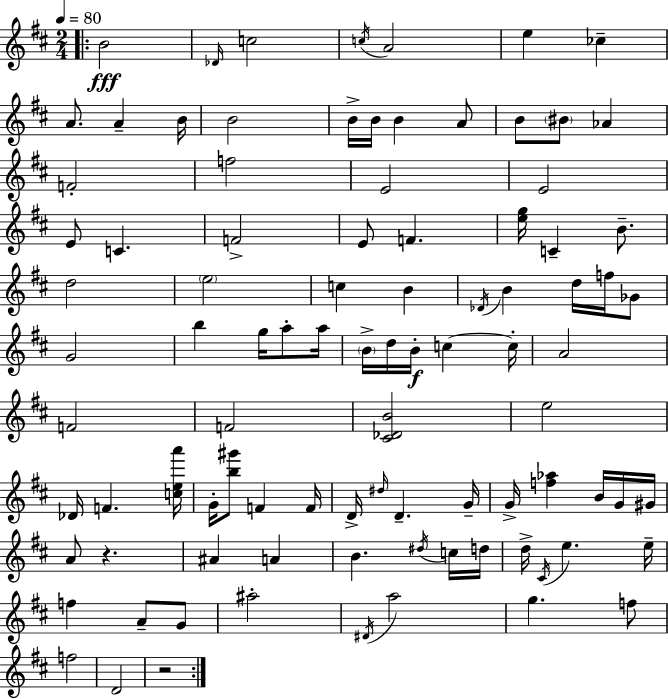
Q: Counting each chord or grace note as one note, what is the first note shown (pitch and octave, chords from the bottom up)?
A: B4